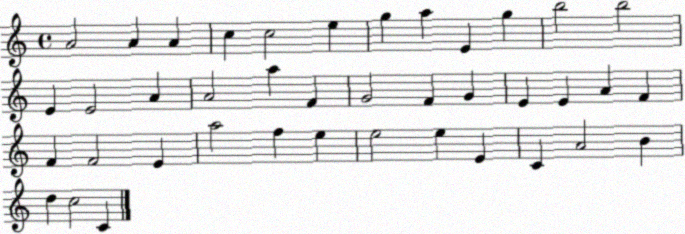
X:1
T:
M:C
L:1/8
K:C
A4 A2 A2 | c2 c4 e2 | g2 a2 E2 g2 | b4 b4 |
E2 E4 A2 | A4 a2 F2 | G4 F2 G2 | E2 E2 A2 F2 |
F2 F4 E2 | a4 f2 e2 | e4 e2 E2 | C2 A4 B2 |
d2 c4 C2 |]